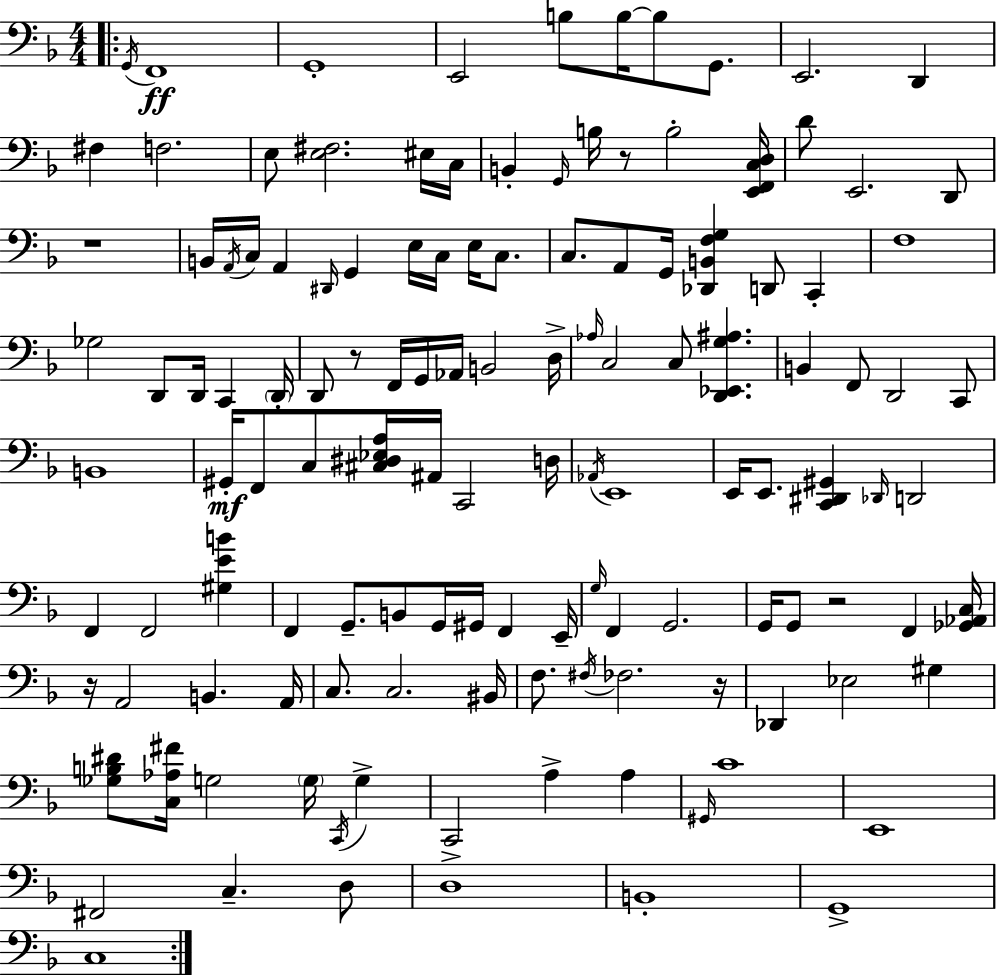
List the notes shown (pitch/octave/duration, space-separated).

{G2/s} F2/w G2/w E2/h B3/e B3/s B3/e G2/e. E2/h. D2/q F#3/q F3/h. E3/e [E3,F#3]/h. E#3/s C3/s B2/q {G2/s} B3/s R/e B3/h [E2,F2,C3,D3]/s D4/e E2/h. D2/e R/w B2/s {A2/s} C3/s A2/q {D#2/s} G2/q E3/s C3/s E3/s C3/e. C3/e. A2/e G2/s [Db2,B2,F3,G3]/q D2/e C2/q F3/w Gb3/h D2/e D2/s C2/q D2/s D2/e R/e F2/s G2/s Ab2/s B2/h D3/s {Ab3/s} C3/h C3/e [D2,Eb2,G3,A#3]/q. B2/q F2/e D2/h C2/e B2/w G#2/s F2/e C3/e [C#3,D#3,Eb3,A3]/s A#2/s C2/h D3/s {Ab2/s} E2/w E2/s E2/e. [C2,D#2,G#2]/q {Db2/s} D2/h F2/q F2/h [G#3,E4,B4]/q F2/q G2/e. B2/e G2/s G#2/s F2/q E2/s {G3/s} F2/q G2/h. G2/s G2/e R/h F2/q [Gb2,Ab2,C3]/s R/s A2/h B2/q. A2/s C3/e. C3/h. B#2/s F3/e. {F#3/s} Fb3/h. R/s Db2/q Eb3/h G#3/q [Gb3,B3,D#4]/e [C3,Ab3,F#4]/s G3/h G3/s {C2/s} G3/q C2/h A3/q A3/q {G#2/s} C4/w E2/w F#2/h C3/q. D3/e D3/w B2/w G2/w C3/w